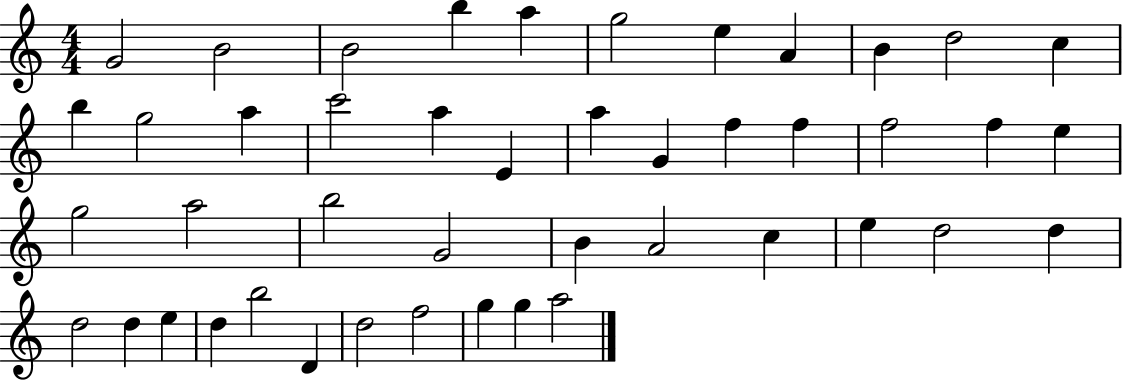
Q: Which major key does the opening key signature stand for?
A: C major